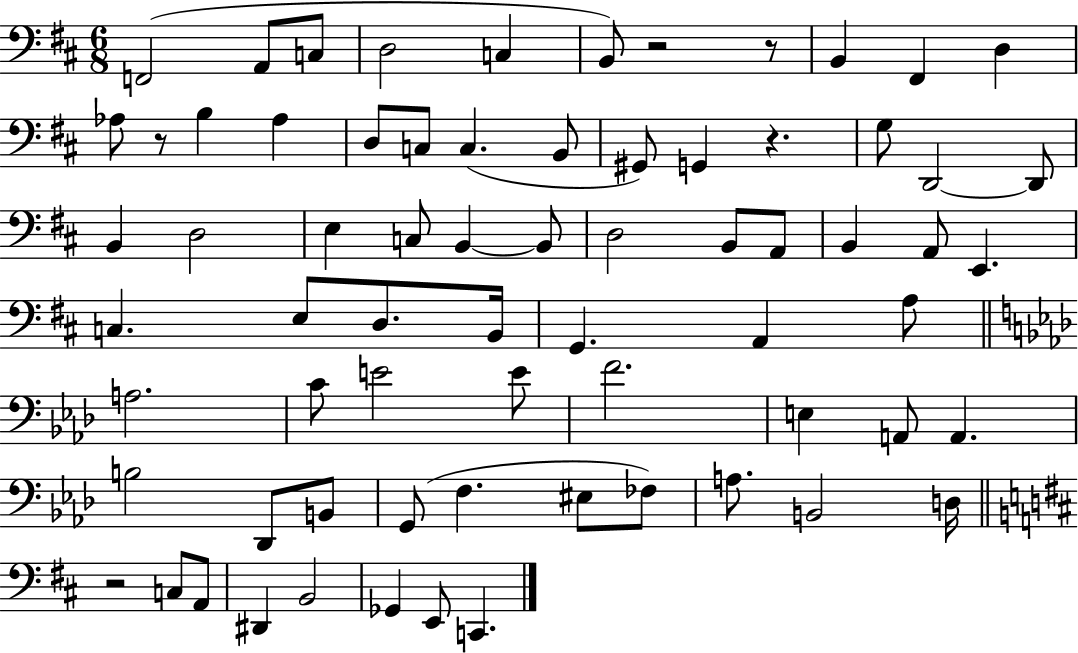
{
  \clef bass
  \numericTimeSignature
  \time 6/8
  \key d \major
  f,2( a,8 c8 | d2 c4 | b,8) r2 r8 | b,4 fis,4 d4 | \break aes8 r8 b4 aes4 | d8 c8 c4.( b,8 | gis,8) g,4 r4. | g8 d,2~ d,8 | \break b,4 d2 | e4 c8 b,4~ b,8 | d2 b,8 a,8 | b,4 a,8 e,4. | \break c4. e8 d8. b,16 | g,4. a,4 a8 | \bar "||" \break \key aes \major a2. | c'8 e'2 e'8 | f'2. | e4 a,8 a,4. | \break b2 des,8 b,8 | g,8( f4. eis8 fes8) | a8. b,2 d16 | \bar "||" \break \key b \minor r2 c8 a,8 | dis,4 b,2 | ges,4 e,8 c,4. | \bar "|."
}